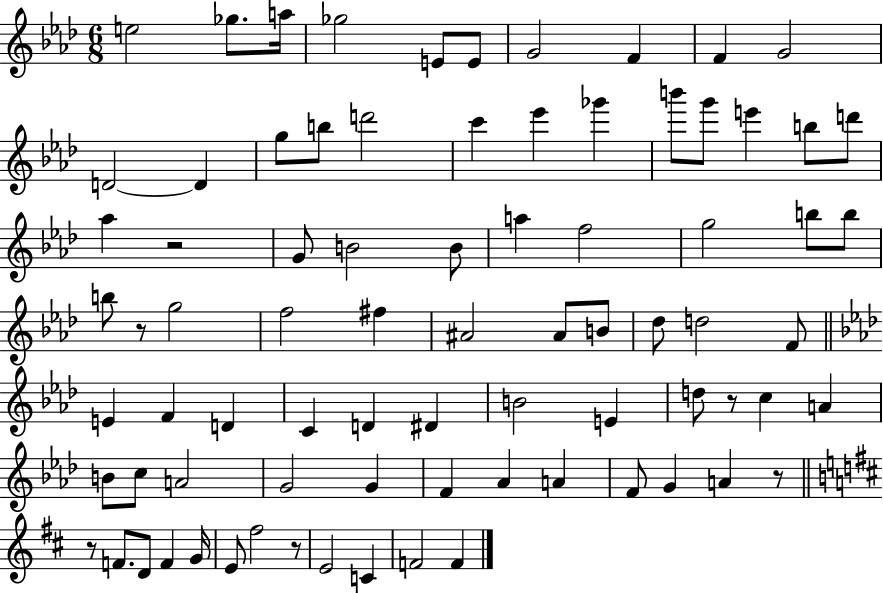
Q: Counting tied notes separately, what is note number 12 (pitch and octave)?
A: D4